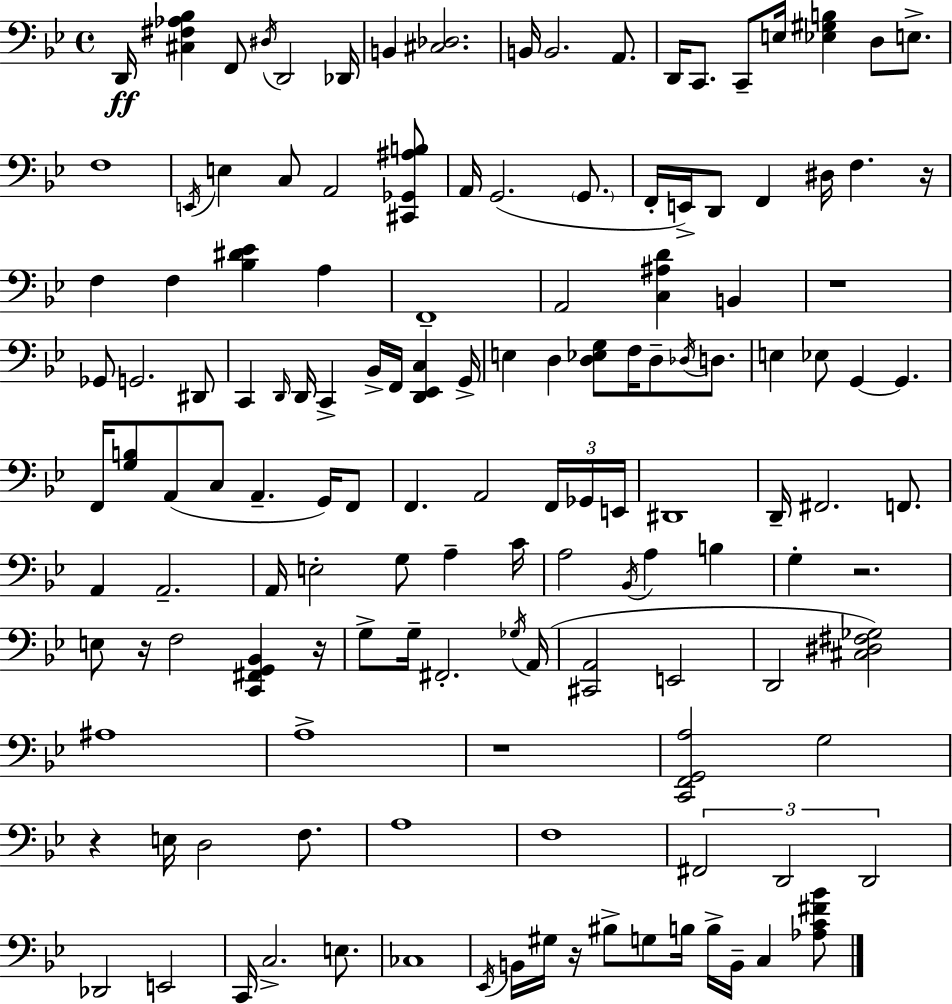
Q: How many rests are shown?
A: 8